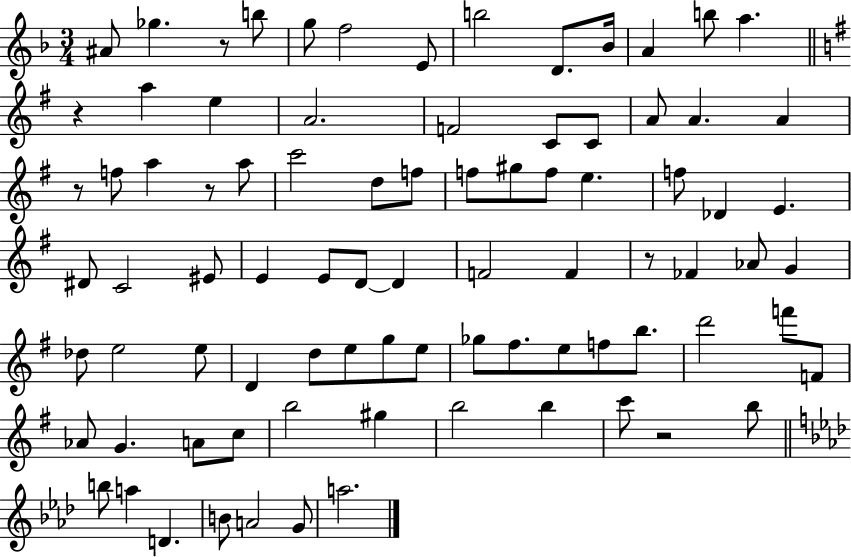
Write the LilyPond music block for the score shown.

{
  \clef treble
  \numericTimeSignature
  \time 3/4
  \key f \major
  ais'8 ges''4. r8 b''8 | g''8 f''2 e'8 | b''2 d'8. bes'16 | a'4 b''8 a''4. | \break \bar "||" \break \key g \major r4 a''4 e''4 | a'2. | f'2 c'8 c'8 | a'8 a'4. a'4 | \break r8 f''8 a''4 r8 a''8 | c'''2 d''8 f''8 | f''8 gis''8 f''8 e''4. | f''8 des'4 e'4. | \break dis'8 c'2 eis'8 | e'4 e'8 d'8~ d'4 | f'2 f'4 | r8 fes'4 aes'8 g'4 | \break des''8 e''2 e''8 | d'4 d''8 e''8 g''8 e''8 | ges''8 fis''8. e''8 f''8 b''8. | d'''2 f'''8 f'8 | \break aes'8 g'4. a'8 c''8 | b''2 gis''4 | b''2 b''4 | c'''8 r2 b''8 | \break \bar "||" \break \key f \minor b''8 a''4 d'4. | b'8 a'2 g'8 | a''2. | \bar "|."
}